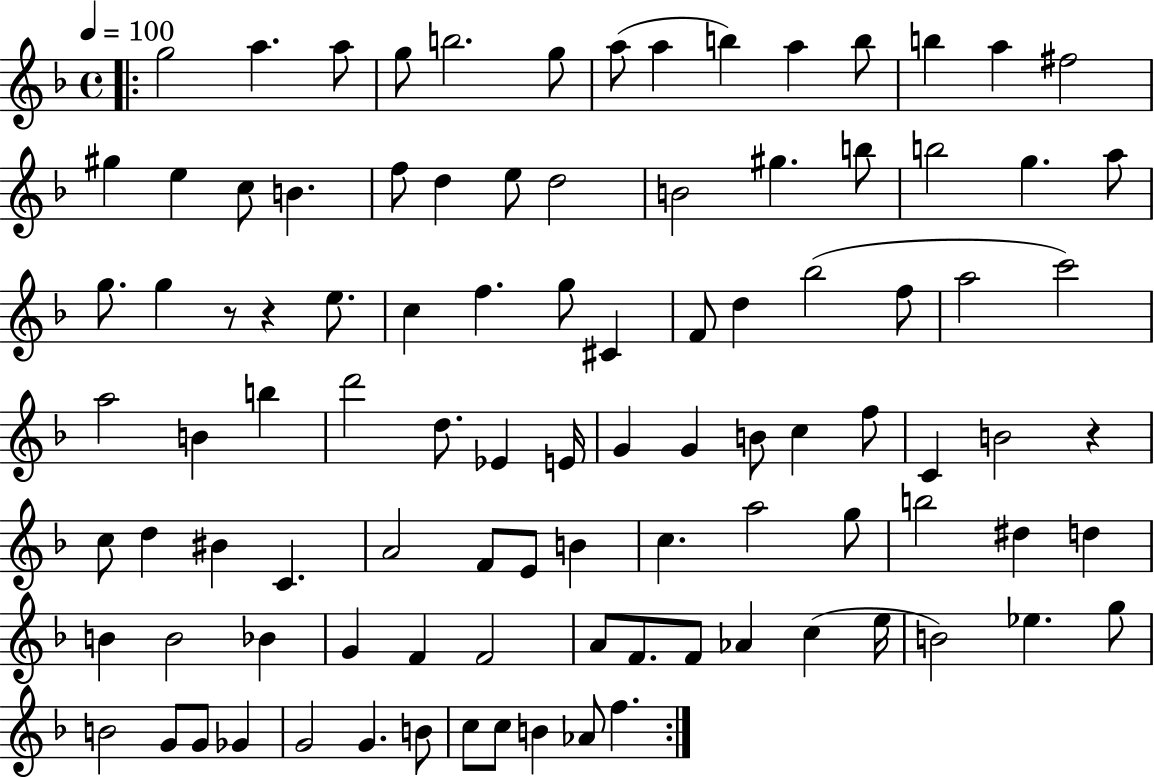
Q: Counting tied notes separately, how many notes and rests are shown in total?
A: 99